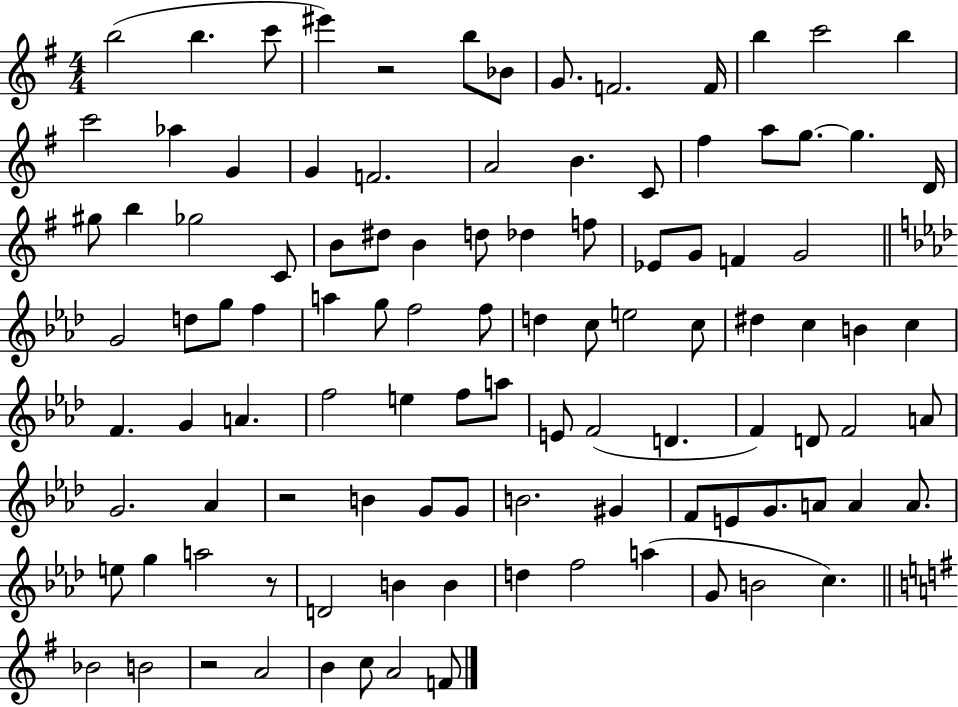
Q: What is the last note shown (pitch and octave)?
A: F4